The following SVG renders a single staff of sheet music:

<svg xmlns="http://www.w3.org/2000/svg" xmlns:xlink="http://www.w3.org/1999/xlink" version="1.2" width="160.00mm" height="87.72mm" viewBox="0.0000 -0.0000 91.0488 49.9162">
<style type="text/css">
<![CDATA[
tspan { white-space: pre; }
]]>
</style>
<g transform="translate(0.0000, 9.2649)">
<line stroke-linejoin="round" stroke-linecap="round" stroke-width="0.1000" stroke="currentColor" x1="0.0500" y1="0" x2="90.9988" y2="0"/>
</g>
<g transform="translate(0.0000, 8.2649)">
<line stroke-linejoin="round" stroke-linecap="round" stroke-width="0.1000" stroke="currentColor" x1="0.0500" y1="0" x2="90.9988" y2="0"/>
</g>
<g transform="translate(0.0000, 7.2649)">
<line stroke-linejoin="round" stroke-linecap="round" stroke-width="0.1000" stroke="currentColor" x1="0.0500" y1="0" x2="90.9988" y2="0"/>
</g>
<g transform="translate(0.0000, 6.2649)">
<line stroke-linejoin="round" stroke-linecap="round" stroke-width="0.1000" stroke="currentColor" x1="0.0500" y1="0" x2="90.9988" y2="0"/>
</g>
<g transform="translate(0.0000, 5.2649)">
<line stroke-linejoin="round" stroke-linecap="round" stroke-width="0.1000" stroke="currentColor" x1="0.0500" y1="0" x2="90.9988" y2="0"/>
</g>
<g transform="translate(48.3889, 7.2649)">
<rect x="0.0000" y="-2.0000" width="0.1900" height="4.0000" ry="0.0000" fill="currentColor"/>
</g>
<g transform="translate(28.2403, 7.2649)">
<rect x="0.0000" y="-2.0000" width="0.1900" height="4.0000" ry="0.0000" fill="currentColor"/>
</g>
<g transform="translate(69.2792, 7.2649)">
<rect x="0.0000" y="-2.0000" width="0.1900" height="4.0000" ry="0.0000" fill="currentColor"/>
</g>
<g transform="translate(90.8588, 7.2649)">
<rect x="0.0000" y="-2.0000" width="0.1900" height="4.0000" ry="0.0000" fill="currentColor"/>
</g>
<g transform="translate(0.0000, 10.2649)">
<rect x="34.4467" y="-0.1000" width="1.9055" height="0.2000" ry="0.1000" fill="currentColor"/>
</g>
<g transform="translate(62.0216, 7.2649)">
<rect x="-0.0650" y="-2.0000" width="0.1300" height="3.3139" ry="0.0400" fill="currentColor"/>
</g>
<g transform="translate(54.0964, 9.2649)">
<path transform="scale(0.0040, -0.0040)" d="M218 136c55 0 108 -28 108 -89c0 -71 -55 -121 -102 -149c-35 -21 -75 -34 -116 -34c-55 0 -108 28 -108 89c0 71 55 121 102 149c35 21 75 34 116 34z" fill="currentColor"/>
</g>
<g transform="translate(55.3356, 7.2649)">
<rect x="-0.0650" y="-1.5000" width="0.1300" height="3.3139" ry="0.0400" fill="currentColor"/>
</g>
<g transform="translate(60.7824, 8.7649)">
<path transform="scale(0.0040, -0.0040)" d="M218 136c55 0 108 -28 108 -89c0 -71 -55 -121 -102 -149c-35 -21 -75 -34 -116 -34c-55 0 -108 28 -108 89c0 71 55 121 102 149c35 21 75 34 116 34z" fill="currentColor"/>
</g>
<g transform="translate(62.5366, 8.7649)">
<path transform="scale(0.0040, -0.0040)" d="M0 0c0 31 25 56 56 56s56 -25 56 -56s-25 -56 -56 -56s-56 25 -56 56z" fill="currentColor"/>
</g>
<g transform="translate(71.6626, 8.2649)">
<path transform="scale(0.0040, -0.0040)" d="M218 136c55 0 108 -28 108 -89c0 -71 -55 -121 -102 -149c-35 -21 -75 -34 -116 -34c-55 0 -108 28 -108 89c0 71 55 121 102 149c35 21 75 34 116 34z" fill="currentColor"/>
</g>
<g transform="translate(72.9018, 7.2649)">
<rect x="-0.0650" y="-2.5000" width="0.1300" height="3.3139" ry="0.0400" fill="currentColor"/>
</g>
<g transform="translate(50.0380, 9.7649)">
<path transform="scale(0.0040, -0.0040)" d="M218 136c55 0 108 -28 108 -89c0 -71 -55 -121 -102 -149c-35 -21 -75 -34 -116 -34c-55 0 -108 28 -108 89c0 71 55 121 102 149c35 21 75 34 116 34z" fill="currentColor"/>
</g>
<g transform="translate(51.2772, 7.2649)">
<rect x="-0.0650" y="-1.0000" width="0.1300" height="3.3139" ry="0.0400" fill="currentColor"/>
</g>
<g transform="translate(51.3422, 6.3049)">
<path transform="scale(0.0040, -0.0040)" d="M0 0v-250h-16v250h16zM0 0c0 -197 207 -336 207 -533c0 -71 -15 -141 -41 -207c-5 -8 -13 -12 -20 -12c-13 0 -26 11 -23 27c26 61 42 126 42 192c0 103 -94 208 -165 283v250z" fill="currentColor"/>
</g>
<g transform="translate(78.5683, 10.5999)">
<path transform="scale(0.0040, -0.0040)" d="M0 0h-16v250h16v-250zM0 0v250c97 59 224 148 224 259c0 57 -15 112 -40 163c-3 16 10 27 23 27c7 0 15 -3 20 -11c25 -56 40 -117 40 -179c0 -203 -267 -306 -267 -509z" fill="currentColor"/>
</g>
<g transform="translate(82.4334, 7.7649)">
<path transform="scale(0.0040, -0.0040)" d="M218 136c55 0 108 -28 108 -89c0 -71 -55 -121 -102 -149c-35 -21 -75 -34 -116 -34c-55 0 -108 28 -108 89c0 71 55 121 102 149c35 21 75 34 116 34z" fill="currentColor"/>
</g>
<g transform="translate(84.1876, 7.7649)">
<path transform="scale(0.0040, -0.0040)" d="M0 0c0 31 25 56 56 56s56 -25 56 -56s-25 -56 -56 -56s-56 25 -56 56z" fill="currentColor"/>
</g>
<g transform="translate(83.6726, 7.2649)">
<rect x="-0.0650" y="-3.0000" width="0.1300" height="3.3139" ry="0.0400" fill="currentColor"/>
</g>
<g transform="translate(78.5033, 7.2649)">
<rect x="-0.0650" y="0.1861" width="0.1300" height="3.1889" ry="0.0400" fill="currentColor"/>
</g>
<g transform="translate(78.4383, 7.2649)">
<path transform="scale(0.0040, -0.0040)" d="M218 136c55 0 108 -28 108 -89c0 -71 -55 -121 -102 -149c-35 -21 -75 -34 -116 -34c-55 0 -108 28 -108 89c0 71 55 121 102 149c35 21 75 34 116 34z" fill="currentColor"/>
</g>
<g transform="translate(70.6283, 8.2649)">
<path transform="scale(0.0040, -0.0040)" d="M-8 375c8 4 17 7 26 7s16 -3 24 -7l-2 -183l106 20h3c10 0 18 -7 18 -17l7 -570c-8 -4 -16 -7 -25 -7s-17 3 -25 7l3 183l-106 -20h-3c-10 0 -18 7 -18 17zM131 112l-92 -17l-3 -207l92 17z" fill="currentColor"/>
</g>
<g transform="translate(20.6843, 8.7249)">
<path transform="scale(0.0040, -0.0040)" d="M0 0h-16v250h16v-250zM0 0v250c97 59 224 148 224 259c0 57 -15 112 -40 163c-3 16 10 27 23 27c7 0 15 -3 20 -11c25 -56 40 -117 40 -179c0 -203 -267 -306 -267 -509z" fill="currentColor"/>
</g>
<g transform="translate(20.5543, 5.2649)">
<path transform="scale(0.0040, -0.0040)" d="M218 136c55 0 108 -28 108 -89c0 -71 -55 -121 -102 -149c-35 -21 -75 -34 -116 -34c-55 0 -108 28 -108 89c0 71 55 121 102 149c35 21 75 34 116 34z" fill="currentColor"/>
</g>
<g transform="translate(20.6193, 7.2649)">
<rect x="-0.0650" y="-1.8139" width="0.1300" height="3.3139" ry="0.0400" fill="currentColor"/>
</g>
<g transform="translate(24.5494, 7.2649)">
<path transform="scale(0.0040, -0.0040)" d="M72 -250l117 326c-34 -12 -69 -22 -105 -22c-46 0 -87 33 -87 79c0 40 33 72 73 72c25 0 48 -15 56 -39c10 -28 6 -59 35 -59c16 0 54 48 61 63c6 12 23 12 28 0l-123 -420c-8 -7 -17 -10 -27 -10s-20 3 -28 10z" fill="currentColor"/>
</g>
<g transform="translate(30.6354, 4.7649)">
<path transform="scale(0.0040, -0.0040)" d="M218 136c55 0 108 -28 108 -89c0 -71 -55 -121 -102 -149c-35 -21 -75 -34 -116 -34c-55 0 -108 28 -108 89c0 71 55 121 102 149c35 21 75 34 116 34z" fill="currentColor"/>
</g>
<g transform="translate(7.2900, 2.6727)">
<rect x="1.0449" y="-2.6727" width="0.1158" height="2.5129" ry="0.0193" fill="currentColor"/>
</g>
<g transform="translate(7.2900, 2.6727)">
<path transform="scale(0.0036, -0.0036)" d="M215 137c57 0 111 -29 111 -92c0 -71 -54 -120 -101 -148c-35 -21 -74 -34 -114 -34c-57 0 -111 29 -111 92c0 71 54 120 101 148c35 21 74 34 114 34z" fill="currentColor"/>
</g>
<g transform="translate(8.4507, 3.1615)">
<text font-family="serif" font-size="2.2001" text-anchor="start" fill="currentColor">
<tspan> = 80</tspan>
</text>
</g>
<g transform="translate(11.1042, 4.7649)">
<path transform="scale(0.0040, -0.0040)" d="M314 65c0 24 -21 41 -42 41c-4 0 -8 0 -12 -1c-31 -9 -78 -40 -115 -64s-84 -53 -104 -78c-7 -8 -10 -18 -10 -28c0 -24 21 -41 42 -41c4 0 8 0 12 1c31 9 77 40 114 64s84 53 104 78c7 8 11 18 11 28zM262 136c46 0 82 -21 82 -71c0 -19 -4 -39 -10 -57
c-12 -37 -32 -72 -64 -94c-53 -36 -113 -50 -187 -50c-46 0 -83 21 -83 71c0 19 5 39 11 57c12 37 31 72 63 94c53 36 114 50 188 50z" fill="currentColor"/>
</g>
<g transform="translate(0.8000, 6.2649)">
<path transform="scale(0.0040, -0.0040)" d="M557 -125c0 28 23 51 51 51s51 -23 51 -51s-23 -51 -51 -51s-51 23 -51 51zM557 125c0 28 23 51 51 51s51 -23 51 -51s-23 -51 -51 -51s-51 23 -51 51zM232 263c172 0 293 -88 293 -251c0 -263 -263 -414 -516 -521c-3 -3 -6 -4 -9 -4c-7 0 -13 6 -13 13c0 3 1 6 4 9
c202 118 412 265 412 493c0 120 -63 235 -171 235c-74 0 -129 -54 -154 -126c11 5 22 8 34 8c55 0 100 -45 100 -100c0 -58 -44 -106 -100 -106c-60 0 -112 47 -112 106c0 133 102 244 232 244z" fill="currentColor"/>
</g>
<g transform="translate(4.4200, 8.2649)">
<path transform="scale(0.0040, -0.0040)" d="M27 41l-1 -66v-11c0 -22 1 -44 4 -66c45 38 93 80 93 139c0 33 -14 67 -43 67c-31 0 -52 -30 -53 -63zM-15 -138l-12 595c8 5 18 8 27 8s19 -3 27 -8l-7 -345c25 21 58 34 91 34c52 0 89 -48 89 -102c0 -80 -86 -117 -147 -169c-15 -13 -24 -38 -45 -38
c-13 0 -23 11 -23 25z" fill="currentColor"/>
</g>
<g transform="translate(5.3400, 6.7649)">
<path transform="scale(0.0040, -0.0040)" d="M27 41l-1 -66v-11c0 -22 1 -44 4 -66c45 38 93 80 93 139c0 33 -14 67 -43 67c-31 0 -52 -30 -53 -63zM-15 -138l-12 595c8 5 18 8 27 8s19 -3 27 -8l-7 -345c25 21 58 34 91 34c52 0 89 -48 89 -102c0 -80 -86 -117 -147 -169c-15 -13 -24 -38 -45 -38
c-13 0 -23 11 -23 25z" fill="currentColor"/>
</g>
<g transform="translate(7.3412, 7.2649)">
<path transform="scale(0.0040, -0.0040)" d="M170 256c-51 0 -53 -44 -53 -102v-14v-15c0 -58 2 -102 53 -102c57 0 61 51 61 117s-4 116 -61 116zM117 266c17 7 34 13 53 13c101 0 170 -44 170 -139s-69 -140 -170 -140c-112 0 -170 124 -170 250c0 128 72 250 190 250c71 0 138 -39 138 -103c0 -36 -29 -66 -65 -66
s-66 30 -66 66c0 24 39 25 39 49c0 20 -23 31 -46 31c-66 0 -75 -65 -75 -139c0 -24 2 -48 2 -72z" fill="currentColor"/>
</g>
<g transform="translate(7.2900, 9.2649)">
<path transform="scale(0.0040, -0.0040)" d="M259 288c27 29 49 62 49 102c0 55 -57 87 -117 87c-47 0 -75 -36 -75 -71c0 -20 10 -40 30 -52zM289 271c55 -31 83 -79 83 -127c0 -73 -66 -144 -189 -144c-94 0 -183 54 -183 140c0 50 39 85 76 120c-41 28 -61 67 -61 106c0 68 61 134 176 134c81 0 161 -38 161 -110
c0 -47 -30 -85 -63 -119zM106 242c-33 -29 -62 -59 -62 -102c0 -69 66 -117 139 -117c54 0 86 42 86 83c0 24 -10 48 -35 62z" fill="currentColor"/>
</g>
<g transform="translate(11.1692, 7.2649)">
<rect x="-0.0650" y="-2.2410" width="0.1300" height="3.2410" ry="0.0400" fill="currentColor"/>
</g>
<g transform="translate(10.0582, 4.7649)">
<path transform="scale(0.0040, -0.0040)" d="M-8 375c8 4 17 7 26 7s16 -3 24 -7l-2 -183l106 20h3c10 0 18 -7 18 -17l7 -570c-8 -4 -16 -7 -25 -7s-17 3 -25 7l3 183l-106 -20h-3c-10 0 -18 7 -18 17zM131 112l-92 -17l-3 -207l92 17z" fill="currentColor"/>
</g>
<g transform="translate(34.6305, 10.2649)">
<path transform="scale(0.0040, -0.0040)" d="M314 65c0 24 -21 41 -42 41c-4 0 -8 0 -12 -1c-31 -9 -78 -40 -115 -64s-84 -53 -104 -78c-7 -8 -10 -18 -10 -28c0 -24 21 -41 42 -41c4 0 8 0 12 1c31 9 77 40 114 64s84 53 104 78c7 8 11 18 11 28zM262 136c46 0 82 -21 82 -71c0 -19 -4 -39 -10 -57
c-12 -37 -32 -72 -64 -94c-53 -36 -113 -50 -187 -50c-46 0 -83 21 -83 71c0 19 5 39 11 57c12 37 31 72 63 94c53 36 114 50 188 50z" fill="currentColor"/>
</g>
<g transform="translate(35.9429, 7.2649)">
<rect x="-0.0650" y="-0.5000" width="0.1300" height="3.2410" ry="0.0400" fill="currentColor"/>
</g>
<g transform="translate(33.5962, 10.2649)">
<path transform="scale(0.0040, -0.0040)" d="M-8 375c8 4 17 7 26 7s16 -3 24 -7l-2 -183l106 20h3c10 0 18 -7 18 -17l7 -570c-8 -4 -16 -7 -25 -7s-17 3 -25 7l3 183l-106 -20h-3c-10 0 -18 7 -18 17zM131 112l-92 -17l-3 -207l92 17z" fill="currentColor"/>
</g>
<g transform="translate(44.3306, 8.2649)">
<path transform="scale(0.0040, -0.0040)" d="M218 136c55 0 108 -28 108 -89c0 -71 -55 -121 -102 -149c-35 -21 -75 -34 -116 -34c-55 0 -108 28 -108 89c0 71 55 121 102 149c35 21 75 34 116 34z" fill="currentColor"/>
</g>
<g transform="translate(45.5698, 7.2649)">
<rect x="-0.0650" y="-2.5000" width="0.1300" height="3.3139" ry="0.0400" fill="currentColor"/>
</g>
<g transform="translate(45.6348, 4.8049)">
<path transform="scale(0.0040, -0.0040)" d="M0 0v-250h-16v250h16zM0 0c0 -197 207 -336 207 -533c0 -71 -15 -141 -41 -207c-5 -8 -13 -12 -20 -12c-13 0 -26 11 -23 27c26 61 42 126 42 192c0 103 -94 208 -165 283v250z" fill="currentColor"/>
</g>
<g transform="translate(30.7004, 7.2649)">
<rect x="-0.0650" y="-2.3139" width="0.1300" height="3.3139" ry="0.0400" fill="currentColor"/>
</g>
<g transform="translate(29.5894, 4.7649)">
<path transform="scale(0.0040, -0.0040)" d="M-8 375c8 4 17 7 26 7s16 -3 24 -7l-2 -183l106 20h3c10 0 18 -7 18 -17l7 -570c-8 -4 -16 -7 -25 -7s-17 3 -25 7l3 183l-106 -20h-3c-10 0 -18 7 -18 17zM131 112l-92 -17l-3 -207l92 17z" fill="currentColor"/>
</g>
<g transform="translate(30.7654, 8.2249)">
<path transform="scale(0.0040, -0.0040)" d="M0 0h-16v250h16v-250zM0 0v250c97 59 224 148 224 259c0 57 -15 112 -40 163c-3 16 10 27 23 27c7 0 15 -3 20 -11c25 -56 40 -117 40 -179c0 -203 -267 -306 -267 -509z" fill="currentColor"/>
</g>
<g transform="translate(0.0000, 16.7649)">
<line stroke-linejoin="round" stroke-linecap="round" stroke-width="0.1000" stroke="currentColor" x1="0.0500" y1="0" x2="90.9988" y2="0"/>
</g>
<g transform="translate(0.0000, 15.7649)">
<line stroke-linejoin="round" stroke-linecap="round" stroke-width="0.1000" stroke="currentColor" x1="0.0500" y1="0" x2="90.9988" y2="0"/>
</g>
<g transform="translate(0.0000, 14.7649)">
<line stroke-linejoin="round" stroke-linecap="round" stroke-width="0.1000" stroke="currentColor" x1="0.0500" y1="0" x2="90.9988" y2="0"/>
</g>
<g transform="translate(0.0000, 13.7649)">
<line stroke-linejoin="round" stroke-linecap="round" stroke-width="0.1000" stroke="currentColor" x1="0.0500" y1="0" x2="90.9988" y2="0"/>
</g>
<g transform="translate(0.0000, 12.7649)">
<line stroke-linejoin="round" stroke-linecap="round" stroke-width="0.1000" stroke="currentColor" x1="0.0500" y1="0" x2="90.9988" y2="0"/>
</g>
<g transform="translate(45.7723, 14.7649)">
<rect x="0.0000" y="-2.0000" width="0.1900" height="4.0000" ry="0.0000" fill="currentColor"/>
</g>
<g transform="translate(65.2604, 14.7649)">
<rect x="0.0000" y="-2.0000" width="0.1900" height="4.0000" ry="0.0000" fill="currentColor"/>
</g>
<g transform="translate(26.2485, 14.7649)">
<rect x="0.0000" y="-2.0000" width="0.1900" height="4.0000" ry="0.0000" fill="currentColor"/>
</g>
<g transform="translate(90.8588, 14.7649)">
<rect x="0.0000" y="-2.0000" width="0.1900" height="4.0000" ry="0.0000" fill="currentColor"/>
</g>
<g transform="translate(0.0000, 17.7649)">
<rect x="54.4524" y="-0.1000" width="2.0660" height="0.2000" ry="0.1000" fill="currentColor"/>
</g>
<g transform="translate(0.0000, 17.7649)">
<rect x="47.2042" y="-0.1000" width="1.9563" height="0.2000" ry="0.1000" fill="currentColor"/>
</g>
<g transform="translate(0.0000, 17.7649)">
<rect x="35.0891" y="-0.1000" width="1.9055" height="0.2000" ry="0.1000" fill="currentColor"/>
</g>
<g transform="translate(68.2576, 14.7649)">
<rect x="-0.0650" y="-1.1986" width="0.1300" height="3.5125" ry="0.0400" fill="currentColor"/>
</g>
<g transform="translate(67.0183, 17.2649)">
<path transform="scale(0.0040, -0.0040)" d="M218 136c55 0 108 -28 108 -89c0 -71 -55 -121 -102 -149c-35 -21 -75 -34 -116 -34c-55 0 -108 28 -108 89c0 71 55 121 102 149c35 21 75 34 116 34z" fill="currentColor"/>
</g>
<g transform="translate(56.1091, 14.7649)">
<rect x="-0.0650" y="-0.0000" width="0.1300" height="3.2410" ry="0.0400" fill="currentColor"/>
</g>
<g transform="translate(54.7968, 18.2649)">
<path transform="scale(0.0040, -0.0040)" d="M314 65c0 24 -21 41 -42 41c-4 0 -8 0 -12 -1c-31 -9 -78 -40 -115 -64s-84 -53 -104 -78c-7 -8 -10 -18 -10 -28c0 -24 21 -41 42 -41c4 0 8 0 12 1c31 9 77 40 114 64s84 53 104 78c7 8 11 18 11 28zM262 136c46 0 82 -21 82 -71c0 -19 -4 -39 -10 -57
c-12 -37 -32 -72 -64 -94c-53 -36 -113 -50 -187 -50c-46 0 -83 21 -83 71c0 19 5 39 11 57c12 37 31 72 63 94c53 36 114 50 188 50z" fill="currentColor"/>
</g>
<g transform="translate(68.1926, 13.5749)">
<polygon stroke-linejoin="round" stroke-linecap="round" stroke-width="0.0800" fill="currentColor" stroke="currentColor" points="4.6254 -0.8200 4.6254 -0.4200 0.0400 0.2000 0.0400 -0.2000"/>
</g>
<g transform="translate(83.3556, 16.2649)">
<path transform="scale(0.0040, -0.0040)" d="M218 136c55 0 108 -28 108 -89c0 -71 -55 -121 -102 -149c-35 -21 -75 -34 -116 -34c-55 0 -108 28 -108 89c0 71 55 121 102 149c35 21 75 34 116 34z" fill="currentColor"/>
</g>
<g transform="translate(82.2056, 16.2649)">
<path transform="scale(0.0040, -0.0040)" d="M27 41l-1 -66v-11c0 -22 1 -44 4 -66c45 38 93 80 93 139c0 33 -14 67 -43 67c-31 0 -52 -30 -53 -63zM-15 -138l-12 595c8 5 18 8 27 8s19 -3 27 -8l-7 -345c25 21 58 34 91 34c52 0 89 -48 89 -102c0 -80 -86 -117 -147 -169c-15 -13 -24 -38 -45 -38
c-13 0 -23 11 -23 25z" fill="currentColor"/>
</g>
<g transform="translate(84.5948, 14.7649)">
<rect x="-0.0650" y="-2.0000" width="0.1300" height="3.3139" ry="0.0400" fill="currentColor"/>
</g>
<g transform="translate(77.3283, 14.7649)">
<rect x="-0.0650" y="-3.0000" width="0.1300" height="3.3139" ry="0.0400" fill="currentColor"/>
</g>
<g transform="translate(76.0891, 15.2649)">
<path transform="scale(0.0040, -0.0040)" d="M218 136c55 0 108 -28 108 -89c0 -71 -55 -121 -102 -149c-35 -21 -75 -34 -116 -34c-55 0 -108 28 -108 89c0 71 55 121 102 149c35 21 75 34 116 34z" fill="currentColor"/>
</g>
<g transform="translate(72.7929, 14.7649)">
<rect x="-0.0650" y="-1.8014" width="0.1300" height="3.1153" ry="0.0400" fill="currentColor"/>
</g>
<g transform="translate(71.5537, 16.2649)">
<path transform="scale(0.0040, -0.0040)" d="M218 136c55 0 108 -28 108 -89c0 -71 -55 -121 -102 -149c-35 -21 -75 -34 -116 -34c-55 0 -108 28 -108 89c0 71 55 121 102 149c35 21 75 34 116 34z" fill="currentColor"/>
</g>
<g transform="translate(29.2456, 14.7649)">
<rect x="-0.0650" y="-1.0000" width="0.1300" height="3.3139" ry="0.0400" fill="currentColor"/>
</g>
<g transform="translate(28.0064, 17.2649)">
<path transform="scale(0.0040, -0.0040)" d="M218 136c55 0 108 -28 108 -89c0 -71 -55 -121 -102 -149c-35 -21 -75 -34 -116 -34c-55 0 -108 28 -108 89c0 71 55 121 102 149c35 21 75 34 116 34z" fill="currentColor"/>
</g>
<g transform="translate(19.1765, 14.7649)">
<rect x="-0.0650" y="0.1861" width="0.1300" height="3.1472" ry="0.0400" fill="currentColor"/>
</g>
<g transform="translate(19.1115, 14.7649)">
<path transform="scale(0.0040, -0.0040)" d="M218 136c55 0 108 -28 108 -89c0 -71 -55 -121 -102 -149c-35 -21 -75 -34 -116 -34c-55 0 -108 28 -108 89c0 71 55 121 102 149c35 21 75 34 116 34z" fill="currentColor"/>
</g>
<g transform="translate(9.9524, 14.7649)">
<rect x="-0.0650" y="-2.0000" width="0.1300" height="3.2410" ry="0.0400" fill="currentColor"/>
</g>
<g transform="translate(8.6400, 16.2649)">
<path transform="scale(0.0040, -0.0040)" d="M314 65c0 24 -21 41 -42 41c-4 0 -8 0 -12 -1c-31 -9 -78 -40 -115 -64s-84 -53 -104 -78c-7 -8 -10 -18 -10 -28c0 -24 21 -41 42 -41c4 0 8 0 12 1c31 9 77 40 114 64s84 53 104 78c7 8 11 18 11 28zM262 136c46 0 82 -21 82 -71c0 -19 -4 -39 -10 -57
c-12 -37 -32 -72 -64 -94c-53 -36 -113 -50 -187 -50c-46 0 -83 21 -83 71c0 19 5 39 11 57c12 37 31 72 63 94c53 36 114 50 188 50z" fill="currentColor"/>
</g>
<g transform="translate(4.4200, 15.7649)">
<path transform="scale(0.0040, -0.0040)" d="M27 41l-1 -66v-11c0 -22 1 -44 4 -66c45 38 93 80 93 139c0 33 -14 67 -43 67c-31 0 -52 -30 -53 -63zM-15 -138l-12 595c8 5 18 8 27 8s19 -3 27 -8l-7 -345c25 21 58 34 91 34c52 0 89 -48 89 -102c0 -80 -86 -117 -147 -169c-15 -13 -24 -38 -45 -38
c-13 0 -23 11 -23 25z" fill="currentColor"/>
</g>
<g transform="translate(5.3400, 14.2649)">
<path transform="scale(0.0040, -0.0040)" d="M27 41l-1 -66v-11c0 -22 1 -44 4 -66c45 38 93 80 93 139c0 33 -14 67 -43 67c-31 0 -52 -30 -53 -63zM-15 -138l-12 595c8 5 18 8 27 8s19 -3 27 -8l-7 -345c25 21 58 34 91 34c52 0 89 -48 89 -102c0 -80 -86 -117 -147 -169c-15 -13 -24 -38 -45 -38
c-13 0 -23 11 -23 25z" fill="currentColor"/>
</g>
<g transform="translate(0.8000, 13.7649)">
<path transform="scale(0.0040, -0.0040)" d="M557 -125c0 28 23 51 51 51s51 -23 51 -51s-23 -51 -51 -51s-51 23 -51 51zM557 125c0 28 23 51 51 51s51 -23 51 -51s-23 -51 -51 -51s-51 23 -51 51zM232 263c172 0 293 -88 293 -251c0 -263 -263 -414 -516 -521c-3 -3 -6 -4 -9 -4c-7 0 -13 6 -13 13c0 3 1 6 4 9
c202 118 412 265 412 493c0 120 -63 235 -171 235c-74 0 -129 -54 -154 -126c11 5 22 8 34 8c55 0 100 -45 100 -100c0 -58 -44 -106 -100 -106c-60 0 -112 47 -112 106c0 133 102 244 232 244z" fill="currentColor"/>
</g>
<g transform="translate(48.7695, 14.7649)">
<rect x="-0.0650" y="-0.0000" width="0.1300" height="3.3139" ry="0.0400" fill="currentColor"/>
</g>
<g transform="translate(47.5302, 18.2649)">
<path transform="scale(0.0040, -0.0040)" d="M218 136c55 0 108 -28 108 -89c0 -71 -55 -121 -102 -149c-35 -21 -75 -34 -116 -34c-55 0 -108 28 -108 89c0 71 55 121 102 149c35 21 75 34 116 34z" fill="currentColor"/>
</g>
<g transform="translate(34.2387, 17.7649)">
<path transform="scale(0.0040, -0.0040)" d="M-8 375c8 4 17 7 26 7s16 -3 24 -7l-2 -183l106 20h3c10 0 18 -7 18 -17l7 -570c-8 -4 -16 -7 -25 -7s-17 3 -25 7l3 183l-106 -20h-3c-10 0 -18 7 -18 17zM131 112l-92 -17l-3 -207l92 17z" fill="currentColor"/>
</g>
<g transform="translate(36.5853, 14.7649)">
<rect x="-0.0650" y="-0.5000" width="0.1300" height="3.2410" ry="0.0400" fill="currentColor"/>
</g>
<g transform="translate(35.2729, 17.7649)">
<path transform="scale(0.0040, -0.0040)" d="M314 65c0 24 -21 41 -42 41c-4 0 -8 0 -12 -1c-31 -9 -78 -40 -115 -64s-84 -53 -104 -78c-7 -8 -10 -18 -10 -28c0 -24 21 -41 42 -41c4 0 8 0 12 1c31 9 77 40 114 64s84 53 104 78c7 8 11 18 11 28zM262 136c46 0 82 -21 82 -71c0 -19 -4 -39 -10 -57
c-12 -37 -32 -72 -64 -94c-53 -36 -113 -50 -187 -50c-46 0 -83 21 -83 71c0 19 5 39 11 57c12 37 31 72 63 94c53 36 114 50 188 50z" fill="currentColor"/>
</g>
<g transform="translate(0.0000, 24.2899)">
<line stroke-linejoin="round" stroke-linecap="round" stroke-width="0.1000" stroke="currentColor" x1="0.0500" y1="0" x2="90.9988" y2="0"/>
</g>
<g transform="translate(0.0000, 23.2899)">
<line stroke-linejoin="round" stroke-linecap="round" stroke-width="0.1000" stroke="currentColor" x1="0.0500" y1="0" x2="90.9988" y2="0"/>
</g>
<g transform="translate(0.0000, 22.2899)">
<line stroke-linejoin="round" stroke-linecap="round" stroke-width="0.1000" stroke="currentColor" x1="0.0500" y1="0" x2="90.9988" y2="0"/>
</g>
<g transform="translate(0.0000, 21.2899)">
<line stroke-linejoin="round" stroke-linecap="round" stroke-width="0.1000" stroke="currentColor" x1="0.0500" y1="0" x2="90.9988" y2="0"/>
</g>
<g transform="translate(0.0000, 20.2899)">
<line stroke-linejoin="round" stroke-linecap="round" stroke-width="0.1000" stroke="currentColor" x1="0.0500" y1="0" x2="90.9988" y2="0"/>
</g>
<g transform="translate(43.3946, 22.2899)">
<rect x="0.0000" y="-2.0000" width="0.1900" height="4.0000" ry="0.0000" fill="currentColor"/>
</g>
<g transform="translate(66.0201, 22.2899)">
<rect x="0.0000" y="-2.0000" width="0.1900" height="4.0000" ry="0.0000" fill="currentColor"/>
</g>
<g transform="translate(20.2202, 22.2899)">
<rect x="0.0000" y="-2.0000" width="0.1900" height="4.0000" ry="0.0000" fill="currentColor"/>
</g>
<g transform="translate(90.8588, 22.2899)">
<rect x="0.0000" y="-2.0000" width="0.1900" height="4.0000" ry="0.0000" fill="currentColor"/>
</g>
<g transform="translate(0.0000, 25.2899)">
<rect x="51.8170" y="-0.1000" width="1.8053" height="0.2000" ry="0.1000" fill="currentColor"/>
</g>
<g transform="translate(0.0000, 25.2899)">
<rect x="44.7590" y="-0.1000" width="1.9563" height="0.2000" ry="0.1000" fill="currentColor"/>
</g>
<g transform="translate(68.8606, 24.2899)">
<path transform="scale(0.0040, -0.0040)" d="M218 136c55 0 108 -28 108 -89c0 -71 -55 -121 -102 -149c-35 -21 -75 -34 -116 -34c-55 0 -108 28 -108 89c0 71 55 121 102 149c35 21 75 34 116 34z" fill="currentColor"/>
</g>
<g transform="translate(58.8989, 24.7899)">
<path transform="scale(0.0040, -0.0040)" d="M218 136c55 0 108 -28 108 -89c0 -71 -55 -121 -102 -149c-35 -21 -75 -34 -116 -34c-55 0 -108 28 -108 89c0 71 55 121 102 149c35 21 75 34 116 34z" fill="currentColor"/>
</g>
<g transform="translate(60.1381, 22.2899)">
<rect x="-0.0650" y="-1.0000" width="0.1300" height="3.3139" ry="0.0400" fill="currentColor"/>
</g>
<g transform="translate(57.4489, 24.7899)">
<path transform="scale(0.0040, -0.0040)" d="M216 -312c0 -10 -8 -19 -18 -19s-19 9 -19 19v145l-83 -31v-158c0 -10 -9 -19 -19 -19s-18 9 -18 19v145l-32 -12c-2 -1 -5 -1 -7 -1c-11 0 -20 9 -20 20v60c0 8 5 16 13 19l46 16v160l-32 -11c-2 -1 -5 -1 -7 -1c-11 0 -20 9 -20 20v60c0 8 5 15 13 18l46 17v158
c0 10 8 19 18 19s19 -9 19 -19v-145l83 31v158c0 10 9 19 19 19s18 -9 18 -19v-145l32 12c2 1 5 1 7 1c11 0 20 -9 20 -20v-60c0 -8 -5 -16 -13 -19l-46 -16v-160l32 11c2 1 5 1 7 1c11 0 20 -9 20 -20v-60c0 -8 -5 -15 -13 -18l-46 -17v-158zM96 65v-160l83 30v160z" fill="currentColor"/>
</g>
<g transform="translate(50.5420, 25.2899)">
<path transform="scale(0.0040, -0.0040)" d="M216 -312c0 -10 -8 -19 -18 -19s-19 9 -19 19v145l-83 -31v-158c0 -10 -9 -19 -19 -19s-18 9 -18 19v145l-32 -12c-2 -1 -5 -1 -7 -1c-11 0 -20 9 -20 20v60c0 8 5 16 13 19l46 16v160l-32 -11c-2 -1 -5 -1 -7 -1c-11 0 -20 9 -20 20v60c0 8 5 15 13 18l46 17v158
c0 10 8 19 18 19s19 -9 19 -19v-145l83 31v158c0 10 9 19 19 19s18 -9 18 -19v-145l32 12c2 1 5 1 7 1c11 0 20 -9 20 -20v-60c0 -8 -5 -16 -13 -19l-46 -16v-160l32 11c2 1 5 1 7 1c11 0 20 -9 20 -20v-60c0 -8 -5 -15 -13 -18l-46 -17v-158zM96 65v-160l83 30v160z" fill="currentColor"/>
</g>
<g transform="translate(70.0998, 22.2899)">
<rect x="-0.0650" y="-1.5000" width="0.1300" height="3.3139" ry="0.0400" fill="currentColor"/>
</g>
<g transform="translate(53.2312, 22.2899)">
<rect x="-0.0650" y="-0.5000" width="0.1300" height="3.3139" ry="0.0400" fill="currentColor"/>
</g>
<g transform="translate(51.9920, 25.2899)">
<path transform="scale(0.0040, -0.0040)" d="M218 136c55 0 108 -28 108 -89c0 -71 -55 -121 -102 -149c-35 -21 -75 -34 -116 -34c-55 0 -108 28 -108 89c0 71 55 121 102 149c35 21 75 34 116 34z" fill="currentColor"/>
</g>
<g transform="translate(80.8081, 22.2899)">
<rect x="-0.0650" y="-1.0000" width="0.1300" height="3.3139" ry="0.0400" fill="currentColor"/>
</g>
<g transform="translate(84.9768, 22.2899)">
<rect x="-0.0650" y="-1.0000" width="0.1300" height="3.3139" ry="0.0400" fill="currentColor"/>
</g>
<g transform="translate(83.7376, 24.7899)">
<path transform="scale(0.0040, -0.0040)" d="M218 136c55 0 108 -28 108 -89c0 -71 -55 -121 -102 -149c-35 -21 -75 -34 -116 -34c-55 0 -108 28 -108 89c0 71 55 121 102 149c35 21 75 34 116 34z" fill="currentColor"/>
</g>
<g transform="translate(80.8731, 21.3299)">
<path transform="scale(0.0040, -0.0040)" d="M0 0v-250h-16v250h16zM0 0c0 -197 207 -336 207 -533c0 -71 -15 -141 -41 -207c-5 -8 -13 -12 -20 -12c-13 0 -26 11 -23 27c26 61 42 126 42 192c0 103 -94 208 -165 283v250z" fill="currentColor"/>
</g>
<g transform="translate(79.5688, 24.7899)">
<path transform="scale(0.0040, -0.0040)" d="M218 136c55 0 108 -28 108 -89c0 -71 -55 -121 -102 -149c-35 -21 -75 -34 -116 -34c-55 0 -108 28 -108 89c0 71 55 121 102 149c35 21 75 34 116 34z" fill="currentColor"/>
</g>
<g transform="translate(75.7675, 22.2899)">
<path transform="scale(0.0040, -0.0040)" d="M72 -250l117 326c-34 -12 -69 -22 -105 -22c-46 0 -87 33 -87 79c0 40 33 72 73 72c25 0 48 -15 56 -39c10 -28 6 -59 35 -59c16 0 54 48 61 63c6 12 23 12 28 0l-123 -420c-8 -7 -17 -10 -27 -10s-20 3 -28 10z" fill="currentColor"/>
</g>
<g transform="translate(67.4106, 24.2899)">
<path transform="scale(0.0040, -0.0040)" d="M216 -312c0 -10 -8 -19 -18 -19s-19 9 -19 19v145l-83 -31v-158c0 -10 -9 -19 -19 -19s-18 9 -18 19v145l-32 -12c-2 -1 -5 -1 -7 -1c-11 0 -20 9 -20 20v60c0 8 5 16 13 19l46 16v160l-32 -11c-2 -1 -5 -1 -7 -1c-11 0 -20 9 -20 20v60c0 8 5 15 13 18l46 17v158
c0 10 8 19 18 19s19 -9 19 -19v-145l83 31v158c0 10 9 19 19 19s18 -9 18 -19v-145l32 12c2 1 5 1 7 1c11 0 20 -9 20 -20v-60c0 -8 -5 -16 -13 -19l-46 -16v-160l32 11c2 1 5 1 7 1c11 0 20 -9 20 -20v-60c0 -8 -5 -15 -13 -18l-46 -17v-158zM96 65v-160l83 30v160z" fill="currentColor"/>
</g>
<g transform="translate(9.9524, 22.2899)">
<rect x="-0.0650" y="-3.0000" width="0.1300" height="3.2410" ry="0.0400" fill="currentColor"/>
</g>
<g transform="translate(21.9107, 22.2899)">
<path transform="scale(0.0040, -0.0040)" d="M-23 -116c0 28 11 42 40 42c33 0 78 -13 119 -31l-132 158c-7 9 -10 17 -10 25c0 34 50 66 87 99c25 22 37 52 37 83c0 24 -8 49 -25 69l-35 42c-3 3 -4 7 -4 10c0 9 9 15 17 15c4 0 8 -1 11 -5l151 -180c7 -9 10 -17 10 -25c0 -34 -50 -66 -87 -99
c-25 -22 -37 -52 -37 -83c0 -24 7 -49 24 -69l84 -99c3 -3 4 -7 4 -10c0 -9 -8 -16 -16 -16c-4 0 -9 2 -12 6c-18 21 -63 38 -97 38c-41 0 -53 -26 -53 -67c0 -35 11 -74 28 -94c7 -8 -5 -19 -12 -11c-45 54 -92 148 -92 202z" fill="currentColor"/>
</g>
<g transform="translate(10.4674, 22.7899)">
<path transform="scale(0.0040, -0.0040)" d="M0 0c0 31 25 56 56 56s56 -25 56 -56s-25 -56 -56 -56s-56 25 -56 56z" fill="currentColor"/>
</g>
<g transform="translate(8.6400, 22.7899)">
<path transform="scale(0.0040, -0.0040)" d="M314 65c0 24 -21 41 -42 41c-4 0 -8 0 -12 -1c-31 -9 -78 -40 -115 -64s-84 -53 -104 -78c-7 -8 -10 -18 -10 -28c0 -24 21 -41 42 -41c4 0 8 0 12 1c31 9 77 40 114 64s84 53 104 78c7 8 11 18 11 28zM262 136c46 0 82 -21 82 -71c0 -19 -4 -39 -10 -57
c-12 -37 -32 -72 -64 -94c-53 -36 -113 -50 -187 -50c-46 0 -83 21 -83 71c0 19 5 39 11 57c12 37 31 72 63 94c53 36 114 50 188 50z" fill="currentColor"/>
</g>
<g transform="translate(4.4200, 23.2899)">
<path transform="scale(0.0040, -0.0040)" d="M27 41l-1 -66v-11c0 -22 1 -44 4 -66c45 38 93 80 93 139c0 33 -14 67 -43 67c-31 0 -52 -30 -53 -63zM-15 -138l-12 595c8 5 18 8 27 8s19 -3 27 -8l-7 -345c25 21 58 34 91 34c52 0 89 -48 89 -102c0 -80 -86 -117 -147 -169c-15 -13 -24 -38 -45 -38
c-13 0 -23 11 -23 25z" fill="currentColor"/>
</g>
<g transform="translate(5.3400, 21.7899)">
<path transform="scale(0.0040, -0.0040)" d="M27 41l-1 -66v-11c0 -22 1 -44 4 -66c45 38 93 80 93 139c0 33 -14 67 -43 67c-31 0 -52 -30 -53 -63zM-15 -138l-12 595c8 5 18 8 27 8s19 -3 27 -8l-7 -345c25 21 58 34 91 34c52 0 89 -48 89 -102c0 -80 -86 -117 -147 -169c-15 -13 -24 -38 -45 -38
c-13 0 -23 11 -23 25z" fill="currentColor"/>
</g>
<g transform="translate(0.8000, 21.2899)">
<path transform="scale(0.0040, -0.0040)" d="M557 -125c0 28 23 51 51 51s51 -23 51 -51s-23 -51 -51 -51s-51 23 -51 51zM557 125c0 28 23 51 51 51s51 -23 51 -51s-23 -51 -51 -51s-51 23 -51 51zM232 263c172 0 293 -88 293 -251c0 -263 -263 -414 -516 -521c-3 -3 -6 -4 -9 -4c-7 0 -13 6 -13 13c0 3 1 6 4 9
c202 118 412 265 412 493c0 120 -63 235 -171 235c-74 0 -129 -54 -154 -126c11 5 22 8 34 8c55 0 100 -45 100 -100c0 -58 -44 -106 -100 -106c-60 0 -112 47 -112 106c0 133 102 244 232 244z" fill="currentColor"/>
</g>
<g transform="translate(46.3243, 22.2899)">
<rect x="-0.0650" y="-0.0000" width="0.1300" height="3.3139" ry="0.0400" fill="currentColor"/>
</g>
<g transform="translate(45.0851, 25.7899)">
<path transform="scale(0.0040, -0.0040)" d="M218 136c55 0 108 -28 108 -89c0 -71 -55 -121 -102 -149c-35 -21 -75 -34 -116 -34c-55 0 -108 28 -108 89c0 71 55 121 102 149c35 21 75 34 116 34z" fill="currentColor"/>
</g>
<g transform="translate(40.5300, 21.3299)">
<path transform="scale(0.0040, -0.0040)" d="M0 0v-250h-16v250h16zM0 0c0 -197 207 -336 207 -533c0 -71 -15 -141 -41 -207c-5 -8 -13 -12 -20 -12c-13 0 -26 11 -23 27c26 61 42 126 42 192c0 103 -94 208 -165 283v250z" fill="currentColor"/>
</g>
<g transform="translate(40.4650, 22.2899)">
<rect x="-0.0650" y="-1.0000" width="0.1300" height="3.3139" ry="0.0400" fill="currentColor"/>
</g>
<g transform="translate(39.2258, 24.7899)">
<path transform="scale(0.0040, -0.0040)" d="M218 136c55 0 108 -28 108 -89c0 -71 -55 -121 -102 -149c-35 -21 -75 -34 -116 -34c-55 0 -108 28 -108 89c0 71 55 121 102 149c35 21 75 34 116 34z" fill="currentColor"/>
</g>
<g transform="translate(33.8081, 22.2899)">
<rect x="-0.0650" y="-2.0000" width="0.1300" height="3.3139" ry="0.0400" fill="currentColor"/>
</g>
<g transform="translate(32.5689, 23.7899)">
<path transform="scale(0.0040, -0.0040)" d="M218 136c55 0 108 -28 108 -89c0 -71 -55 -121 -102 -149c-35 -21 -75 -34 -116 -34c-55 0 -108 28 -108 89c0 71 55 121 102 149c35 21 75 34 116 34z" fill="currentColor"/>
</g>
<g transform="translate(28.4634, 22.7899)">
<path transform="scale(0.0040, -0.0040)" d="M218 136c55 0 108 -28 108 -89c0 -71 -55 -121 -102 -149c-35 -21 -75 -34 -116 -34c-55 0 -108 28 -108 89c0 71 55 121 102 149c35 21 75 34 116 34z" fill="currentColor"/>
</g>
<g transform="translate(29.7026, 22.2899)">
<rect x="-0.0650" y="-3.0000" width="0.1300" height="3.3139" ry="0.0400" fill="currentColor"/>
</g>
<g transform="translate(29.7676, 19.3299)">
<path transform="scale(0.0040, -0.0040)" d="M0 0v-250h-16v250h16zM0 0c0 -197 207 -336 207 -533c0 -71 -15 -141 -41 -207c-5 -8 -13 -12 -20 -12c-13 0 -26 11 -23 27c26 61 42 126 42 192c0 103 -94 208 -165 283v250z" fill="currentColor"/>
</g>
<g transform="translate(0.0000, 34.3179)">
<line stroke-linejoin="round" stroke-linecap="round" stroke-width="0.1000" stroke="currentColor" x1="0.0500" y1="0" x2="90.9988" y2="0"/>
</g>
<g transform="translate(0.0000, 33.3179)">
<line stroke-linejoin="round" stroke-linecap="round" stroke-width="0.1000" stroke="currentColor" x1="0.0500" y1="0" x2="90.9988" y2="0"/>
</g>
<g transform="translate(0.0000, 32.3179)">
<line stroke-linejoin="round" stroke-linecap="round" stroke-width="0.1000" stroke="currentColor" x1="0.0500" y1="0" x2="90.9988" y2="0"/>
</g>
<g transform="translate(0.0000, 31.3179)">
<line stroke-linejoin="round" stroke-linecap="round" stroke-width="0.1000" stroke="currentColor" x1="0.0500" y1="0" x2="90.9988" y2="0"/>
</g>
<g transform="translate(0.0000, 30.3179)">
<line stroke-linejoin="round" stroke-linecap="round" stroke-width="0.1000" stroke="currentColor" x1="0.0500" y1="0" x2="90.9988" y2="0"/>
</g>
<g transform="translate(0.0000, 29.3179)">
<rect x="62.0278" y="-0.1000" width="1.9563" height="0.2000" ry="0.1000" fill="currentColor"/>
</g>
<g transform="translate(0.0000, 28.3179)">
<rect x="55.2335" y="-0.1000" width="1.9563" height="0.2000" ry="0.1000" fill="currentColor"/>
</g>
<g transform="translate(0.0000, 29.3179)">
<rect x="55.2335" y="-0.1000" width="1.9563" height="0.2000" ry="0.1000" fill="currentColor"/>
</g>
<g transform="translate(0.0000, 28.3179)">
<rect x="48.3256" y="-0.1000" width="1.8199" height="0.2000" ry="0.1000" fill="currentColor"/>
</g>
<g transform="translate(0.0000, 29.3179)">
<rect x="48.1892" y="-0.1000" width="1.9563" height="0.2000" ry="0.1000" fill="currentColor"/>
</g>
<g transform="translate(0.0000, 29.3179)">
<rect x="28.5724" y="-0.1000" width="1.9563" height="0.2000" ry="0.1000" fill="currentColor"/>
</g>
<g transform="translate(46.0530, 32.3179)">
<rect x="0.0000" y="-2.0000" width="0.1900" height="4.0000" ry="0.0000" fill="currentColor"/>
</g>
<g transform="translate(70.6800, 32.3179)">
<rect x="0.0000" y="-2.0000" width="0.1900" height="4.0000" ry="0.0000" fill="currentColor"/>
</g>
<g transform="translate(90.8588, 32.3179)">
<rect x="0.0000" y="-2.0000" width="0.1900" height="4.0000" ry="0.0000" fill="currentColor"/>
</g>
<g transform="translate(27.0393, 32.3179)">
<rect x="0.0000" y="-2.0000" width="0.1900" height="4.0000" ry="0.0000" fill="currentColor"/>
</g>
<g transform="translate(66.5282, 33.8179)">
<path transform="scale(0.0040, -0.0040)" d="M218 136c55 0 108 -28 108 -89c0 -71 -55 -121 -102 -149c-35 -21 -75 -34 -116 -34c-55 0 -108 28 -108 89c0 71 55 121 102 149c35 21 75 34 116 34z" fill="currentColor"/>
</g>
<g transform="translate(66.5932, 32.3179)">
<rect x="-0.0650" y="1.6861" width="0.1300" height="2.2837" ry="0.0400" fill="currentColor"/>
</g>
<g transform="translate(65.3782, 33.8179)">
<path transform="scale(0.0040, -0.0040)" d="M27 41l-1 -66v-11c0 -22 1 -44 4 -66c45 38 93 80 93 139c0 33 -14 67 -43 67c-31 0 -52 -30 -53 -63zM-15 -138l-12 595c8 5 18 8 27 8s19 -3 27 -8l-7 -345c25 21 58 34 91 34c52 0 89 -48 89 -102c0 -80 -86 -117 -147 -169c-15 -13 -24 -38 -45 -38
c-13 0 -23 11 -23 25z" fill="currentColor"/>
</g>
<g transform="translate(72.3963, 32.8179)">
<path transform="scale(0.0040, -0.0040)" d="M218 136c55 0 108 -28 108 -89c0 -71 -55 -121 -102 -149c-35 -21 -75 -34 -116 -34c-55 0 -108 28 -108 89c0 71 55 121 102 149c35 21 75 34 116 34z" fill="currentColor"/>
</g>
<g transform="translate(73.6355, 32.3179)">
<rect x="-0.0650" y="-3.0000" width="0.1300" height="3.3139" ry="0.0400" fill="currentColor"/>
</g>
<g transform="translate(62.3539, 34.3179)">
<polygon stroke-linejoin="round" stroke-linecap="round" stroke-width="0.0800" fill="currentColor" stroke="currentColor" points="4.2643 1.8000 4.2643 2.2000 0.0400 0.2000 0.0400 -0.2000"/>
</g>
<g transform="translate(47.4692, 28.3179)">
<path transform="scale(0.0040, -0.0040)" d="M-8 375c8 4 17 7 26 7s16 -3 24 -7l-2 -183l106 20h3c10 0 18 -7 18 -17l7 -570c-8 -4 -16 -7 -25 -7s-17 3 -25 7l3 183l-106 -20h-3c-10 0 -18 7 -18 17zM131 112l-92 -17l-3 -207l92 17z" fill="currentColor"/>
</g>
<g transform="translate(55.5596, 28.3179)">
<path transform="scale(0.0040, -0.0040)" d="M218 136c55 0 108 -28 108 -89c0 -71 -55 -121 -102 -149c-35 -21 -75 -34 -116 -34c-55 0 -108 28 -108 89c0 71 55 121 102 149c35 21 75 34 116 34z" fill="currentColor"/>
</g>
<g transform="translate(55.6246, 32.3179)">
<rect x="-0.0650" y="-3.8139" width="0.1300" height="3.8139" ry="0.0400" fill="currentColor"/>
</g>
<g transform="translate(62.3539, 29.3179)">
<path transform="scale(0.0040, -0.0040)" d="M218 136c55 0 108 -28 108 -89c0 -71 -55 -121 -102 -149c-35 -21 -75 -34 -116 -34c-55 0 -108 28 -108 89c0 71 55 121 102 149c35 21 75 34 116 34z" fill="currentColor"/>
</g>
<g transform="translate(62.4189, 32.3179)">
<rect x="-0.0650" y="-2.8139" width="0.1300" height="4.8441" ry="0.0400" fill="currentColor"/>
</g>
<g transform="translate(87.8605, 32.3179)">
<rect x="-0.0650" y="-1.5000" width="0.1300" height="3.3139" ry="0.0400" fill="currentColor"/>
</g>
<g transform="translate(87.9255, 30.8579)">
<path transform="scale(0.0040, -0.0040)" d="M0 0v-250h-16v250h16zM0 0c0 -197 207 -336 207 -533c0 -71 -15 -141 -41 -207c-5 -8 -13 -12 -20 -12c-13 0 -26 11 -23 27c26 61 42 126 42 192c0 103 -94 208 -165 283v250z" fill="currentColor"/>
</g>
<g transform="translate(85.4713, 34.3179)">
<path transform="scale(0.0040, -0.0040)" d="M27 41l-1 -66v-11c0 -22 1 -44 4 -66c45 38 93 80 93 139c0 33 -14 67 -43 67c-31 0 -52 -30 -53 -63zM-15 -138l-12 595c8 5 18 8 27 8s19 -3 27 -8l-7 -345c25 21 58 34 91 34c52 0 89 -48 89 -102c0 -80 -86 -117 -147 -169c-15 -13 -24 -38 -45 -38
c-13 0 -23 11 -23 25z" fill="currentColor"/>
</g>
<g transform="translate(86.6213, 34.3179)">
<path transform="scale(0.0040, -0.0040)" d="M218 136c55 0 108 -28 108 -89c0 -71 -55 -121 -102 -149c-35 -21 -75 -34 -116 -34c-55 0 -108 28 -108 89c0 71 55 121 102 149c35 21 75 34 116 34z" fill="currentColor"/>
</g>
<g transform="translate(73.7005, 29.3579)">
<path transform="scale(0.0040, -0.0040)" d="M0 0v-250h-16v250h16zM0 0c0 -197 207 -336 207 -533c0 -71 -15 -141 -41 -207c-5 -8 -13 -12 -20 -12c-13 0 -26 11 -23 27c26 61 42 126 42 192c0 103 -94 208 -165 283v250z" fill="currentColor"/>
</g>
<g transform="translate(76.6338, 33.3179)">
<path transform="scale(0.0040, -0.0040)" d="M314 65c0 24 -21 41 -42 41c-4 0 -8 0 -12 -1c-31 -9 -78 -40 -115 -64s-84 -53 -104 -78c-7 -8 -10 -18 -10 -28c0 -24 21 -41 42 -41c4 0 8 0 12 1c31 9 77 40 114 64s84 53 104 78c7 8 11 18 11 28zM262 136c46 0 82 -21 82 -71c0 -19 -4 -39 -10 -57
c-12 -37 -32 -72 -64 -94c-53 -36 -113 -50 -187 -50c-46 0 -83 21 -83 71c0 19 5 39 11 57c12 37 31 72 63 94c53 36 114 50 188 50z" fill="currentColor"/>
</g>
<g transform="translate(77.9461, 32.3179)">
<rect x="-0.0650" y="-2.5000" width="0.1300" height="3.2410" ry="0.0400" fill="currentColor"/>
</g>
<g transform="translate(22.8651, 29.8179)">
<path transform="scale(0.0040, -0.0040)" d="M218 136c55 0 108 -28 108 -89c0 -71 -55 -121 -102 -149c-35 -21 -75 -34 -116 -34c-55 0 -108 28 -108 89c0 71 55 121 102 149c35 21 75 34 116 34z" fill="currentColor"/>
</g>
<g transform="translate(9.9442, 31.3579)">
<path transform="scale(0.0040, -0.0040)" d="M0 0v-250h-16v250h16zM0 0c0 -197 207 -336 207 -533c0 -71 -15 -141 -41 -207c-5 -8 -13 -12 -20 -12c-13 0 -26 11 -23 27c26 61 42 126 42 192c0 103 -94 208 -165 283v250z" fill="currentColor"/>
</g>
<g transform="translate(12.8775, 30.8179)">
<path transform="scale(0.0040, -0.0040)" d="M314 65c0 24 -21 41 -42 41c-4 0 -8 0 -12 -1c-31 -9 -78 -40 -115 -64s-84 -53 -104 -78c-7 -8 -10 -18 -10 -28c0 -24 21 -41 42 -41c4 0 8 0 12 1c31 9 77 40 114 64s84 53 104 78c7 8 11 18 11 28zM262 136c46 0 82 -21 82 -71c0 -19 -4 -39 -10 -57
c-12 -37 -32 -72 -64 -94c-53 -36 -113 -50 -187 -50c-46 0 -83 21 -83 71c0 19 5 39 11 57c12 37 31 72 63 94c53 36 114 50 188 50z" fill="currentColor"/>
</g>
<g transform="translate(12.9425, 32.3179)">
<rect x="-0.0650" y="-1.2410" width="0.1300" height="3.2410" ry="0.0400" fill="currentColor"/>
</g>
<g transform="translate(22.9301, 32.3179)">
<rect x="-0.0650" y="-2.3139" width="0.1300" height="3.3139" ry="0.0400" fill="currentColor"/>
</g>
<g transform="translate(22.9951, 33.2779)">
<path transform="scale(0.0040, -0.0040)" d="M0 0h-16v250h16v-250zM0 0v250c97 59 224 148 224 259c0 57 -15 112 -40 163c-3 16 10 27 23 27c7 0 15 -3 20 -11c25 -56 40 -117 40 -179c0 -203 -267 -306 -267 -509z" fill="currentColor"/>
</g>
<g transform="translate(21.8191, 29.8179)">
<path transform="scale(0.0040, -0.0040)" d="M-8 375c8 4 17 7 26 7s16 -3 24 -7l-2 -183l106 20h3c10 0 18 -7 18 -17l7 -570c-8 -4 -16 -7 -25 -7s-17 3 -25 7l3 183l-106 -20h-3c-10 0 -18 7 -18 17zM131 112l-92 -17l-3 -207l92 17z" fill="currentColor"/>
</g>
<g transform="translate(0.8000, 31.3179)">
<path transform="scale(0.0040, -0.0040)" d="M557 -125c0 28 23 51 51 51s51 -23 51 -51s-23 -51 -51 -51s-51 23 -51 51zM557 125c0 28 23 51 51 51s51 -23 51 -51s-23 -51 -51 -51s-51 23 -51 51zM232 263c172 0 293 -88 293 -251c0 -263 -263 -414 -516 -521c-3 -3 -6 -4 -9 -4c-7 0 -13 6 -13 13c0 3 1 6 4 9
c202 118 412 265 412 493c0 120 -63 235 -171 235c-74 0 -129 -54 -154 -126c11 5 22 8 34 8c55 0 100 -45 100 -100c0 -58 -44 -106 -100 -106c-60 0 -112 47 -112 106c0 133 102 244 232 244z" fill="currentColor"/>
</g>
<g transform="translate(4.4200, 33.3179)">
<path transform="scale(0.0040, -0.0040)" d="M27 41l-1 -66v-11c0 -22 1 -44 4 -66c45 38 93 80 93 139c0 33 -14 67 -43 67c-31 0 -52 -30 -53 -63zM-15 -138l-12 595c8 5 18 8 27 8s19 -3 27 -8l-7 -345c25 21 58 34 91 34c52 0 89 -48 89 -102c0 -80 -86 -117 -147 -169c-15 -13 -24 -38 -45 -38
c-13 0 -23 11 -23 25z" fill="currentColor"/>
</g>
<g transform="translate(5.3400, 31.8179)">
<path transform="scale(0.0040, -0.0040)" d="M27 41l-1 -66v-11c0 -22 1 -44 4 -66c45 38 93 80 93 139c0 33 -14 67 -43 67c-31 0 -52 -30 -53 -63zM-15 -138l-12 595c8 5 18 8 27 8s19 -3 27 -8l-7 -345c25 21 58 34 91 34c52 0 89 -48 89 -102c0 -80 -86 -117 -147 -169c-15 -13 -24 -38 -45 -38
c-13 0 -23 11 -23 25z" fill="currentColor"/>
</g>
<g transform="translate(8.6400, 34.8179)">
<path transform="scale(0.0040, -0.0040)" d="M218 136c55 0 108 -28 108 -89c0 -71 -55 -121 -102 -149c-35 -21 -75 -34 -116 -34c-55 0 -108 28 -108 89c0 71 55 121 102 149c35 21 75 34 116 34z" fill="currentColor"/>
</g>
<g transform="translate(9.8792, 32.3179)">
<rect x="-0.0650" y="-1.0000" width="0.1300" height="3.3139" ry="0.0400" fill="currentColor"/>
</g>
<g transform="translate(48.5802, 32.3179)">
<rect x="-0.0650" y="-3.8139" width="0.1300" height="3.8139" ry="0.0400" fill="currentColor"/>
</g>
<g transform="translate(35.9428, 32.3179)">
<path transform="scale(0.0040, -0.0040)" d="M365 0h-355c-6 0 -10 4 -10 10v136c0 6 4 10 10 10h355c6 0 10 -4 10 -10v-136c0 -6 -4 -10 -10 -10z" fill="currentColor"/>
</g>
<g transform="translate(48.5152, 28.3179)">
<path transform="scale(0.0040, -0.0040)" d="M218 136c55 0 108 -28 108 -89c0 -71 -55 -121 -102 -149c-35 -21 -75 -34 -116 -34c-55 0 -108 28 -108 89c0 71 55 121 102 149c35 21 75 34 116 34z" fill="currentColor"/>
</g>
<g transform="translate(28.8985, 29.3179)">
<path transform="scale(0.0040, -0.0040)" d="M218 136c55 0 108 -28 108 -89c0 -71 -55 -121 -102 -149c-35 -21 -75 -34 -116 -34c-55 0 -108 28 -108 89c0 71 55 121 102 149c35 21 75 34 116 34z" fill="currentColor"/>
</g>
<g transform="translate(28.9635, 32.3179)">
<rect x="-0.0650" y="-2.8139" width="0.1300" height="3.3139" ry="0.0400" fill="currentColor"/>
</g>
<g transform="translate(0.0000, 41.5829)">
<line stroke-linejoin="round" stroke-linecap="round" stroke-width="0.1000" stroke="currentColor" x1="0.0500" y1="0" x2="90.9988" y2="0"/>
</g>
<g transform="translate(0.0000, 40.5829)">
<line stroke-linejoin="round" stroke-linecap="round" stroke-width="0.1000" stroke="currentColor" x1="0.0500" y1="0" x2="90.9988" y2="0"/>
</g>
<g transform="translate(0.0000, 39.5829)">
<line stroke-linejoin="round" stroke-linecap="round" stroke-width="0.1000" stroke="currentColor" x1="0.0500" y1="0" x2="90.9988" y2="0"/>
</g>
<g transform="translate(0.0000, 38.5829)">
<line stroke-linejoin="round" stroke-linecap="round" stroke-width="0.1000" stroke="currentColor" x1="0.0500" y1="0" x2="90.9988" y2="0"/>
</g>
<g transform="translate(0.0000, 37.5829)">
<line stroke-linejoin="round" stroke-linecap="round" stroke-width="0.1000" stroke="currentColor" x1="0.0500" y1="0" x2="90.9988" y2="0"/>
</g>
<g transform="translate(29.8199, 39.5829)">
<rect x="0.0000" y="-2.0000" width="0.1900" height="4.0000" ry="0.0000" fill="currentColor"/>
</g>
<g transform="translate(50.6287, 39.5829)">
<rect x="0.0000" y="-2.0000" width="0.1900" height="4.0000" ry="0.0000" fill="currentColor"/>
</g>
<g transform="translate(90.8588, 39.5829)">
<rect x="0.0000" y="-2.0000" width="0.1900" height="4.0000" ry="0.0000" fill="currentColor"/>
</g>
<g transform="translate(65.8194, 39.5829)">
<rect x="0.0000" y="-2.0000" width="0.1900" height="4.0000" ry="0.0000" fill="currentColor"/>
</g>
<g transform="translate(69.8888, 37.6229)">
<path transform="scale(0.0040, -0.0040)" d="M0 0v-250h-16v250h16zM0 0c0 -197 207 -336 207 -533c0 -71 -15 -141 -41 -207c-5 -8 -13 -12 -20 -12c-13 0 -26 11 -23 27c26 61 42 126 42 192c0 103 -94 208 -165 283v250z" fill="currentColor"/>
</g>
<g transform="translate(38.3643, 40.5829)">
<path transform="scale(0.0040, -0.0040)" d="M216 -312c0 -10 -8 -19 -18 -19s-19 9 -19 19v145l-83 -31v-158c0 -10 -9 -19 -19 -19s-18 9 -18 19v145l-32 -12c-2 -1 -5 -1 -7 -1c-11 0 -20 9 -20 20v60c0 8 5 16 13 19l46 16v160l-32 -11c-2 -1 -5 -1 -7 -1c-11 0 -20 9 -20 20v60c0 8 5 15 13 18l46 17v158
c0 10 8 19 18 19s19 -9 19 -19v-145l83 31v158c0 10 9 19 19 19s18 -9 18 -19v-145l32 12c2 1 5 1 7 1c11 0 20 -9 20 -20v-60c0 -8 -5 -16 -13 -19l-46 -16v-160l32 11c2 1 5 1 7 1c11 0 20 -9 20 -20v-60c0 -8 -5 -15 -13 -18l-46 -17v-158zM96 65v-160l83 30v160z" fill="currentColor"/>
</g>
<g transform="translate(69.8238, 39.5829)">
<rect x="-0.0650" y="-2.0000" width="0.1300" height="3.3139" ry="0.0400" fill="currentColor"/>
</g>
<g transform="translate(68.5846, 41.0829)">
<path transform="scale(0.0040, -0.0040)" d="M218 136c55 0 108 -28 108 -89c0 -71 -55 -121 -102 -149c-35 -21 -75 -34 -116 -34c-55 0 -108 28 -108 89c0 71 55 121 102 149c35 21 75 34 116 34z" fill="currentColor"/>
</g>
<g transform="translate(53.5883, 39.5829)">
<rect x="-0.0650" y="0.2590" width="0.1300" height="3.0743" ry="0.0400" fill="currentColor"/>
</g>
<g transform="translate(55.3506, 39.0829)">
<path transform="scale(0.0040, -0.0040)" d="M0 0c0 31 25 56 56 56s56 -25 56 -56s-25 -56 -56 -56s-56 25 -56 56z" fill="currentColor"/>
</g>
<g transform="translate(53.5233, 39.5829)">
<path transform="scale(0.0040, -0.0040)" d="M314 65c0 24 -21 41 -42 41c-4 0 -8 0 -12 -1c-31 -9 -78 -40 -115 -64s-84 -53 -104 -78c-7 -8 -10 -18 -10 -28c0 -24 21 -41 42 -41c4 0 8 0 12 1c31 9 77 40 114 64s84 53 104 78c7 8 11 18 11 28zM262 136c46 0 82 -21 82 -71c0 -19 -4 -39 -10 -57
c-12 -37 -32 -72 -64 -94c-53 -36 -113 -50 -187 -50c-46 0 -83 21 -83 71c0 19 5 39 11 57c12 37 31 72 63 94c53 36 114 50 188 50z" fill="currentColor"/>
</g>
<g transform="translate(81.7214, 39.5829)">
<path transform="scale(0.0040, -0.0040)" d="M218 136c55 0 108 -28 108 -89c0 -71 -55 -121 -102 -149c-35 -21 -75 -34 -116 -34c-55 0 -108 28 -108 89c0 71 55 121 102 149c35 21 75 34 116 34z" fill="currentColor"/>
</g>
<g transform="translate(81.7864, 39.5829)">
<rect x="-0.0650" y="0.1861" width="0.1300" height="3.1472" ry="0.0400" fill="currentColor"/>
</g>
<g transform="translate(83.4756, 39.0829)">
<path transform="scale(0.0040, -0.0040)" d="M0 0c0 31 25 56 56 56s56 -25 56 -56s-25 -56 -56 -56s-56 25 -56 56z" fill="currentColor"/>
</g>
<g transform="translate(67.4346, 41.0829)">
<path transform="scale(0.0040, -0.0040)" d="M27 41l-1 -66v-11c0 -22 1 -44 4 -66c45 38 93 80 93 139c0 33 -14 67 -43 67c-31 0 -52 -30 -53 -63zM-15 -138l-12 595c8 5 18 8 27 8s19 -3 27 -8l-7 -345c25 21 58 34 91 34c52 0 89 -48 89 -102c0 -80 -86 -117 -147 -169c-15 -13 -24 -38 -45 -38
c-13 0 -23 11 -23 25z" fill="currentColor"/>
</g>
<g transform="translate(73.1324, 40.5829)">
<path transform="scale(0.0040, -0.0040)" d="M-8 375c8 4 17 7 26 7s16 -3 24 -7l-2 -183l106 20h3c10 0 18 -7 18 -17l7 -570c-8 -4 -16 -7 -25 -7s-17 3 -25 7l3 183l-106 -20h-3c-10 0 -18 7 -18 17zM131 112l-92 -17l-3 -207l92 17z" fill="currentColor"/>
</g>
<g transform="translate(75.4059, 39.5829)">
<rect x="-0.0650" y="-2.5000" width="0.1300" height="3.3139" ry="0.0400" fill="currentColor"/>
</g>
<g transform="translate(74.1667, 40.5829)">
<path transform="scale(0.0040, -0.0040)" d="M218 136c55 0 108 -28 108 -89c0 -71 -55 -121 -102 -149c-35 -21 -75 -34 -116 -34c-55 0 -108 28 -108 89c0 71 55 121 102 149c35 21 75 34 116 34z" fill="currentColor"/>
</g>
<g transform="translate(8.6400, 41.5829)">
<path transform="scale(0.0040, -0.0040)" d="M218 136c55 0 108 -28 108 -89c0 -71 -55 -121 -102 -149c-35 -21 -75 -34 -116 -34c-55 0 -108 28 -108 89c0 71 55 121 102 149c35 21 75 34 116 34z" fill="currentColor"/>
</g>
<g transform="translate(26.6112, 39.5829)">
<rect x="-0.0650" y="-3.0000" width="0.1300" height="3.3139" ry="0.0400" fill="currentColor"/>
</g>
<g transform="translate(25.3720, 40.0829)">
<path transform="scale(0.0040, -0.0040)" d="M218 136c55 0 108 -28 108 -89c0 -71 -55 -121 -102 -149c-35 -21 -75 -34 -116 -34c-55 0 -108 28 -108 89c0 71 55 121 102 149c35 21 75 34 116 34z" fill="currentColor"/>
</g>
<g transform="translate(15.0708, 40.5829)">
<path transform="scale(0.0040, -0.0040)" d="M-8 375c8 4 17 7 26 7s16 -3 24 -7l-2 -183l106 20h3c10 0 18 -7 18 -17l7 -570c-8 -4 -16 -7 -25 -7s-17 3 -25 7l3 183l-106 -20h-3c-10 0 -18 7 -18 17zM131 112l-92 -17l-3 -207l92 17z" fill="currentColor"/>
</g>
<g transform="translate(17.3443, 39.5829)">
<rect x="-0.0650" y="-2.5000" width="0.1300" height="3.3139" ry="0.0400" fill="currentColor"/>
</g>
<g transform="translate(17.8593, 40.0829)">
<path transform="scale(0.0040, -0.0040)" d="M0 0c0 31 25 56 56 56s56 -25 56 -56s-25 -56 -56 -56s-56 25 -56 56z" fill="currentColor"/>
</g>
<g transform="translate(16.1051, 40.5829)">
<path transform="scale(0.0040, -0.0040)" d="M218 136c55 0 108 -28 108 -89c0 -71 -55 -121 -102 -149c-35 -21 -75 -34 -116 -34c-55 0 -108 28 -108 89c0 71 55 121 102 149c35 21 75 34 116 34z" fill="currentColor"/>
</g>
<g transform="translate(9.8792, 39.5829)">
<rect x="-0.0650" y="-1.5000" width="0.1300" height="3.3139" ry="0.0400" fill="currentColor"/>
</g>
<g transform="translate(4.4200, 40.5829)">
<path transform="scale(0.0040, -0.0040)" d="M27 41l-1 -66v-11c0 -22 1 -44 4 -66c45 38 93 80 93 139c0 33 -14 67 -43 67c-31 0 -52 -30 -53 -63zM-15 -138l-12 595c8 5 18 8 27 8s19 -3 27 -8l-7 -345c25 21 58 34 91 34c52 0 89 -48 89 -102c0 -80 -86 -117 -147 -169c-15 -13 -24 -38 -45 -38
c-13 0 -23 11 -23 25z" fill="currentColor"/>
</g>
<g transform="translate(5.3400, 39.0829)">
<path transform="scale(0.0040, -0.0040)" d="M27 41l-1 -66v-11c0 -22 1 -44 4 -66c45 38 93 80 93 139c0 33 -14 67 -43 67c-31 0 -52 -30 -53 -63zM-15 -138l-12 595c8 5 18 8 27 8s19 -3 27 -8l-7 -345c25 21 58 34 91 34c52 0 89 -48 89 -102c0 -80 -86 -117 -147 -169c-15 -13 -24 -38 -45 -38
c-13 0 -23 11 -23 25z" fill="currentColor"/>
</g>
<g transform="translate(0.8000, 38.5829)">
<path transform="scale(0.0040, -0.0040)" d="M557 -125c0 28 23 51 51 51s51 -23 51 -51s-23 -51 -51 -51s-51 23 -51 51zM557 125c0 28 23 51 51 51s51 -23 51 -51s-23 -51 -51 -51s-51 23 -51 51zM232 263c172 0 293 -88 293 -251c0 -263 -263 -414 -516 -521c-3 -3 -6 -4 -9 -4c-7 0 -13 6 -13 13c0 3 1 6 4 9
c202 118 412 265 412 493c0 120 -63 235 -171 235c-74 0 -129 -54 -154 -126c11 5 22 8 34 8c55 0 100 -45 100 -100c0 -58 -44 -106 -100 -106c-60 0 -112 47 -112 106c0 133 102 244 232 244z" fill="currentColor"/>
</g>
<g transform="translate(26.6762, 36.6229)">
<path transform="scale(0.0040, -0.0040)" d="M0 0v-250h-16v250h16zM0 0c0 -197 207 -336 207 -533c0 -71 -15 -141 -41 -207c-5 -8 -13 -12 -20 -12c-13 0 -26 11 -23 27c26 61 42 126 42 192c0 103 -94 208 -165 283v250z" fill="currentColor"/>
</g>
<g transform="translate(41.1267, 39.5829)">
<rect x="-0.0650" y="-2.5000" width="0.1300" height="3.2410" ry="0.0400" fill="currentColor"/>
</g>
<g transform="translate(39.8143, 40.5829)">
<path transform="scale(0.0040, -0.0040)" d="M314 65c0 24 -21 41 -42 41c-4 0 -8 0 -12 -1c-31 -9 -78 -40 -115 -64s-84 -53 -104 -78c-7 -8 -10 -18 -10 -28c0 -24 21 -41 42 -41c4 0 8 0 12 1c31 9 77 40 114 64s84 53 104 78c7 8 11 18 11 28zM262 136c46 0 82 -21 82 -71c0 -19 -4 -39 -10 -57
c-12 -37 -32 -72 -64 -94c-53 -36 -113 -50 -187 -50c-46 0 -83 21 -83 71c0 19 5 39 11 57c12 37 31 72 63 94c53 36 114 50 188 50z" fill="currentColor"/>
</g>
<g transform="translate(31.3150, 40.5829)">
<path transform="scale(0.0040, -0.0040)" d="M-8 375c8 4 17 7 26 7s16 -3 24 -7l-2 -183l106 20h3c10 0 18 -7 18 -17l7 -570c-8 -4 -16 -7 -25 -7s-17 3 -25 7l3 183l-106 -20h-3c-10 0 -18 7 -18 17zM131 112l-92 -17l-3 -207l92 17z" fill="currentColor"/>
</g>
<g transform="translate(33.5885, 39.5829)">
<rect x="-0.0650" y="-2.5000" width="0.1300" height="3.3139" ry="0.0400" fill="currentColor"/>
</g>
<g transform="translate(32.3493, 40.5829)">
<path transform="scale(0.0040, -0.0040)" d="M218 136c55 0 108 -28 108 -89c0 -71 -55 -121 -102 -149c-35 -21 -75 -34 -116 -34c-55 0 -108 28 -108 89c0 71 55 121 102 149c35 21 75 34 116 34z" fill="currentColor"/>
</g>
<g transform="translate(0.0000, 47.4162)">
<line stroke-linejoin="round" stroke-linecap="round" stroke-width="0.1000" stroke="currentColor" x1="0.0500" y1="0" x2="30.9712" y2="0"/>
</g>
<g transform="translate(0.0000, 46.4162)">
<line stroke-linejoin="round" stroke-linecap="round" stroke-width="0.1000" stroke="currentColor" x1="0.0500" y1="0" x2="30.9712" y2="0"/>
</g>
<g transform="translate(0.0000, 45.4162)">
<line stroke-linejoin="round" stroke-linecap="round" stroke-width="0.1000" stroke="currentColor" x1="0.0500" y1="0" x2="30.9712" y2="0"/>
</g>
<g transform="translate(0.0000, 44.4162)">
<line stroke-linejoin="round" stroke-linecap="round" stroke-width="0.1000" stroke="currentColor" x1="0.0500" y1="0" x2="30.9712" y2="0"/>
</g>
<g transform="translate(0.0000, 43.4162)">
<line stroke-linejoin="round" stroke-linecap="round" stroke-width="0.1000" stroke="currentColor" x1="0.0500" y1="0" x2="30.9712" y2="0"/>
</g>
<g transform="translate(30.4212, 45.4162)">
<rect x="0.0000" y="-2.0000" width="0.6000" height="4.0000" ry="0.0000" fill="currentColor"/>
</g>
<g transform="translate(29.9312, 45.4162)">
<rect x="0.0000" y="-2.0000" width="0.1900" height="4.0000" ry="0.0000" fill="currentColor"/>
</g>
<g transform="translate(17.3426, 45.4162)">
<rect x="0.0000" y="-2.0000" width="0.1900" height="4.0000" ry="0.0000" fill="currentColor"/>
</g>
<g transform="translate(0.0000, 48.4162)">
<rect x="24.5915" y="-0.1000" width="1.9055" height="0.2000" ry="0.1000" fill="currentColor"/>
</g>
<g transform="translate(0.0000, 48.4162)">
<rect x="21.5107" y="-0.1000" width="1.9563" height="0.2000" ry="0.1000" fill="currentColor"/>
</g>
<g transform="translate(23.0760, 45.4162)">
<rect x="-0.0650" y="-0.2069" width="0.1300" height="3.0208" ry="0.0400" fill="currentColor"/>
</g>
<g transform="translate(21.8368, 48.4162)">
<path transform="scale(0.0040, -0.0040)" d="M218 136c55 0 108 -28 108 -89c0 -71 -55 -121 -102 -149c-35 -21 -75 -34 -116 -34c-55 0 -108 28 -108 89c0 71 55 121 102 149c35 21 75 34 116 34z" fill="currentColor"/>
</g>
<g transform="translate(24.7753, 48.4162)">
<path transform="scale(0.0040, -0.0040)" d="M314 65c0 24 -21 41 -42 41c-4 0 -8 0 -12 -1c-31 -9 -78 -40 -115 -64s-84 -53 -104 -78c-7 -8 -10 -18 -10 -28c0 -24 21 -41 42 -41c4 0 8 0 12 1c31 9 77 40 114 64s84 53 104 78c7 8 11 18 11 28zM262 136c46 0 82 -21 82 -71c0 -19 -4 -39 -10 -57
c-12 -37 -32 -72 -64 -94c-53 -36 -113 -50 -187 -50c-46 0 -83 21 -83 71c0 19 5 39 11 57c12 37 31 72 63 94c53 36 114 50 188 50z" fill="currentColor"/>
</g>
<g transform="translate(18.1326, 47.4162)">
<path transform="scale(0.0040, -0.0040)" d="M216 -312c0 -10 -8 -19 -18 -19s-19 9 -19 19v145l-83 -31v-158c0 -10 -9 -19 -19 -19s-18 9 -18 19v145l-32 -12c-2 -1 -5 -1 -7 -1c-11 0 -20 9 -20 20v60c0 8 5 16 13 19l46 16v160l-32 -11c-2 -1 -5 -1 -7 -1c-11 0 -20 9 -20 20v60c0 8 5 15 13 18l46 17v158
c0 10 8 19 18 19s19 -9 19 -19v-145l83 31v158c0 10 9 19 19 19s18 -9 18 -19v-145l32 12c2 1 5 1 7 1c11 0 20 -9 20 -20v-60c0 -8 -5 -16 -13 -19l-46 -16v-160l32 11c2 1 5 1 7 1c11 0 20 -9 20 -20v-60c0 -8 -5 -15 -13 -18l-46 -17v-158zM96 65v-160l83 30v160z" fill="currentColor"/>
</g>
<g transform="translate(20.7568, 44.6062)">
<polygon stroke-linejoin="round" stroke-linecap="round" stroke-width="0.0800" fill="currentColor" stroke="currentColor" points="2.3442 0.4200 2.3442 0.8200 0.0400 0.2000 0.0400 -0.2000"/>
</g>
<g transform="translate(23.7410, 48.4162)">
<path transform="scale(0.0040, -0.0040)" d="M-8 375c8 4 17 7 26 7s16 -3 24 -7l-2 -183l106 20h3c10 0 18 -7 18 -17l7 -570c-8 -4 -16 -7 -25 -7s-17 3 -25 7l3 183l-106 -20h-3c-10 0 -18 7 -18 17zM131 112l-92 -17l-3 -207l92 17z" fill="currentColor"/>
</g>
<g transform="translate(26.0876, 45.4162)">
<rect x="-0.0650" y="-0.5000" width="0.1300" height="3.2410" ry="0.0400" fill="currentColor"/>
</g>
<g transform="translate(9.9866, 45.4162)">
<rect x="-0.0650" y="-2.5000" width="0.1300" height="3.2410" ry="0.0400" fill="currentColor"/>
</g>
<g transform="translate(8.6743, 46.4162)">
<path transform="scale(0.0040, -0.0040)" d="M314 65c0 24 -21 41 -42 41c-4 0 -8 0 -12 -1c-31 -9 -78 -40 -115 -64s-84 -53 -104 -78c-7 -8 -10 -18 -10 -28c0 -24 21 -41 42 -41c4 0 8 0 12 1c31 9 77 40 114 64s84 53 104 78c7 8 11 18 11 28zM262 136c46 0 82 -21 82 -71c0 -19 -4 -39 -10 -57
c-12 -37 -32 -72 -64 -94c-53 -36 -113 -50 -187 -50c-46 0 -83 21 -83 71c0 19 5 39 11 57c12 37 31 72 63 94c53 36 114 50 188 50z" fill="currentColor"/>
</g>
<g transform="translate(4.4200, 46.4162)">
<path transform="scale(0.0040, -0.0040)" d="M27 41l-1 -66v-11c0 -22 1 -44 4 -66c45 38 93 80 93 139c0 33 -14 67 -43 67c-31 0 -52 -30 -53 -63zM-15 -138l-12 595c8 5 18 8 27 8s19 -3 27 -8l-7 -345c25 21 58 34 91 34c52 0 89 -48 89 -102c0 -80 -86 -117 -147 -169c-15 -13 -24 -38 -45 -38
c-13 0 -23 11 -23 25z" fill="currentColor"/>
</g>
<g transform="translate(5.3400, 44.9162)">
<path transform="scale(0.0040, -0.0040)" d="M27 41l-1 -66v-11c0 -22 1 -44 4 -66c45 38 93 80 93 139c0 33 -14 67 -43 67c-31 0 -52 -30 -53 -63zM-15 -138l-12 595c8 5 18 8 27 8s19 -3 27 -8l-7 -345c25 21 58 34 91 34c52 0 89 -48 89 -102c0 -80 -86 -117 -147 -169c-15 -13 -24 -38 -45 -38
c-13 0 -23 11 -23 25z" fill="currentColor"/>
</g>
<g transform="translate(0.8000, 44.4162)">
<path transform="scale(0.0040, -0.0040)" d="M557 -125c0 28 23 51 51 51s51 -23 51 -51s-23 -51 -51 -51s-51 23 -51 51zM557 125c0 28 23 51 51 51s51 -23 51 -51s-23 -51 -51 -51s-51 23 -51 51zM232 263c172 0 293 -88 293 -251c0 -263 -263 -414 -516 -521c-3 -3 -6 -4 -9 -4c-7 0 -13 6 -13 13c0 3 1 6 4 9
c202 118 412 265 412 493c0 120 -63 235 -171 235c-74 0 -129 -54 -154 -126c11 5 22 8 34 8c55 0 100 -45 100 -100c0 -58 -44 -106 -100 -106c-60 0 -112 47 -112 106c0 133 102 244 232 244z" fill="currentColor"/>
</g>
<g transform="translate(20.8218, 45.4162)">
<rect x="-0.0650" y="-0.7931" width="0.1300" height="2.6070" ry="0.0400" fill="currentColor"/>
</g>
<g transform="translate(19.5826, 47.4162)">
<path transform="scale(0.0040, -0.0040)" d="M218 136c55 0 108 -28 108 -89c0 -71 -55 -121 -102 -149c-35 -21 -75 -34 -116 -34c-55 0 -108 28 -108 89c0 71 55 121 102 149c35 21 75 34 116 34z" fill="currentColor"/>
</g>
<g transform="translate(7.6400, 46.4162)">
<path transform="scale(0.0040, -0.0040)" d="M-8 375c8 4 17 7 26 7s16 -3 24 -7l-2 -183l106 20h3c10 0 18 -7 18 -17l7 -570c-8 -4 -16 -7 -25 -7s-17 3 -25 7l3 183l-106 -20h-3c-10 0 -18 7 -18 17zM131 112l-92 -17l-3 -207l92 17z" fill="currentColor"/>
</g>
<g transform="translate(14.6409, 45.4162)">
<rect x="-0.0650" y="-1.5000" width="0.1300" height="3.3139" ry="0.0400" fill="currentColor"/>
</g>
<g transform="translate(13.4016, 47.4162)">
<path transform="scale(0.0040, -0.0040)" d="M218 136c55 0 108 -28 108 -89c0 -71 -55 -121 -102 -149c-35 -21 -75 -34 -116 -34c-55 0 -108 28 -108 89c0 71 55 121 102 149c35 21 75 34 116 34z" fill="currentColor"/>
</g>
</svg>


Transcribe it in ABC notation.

X:1
T:
M:6/8
L:1/8
Q:1/4=80
K:Bb clef=bass
=B,4 A, z | =B, =E,,4 _B,, | F,, G,,2 A,,3 | =B,,2 D, C,3 |
A,,4 D,2 | F,,2 =E,,4 | D,,2 D,,4 | F,, A,, C,2 _A,,2 |
C,6 | z2 C, A,,2 F,, | D,,2 ^E,,2 ^F,,2 | ^G,,2 z F,, F,,2 |
F,, G,4 =B, | C2 z4 | =E2 =E2 C _A,, | C, B,,4 _G,, |
G,,2 =B,,3 C, | =B,,2 ^B,,4 | D,6 | _A,, =B,,2 D,3 |
=B,,4 G,,2 | ^G,, E,, =E,,4 |]